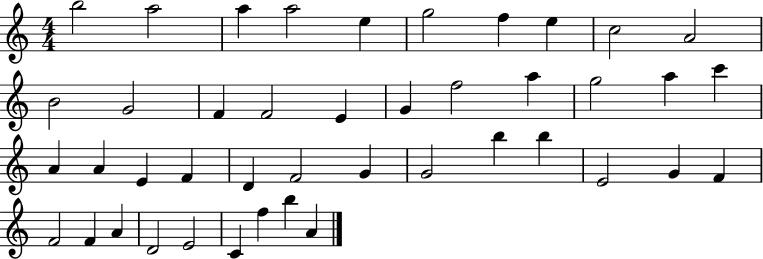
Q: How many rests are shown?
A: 0